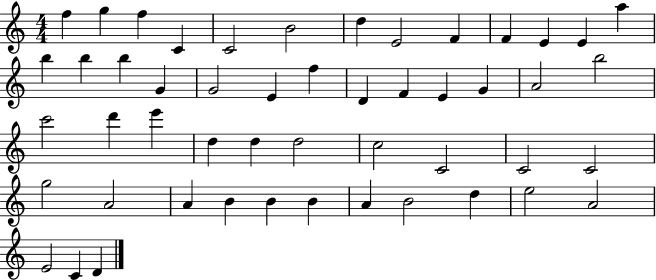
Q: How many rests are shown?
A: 0